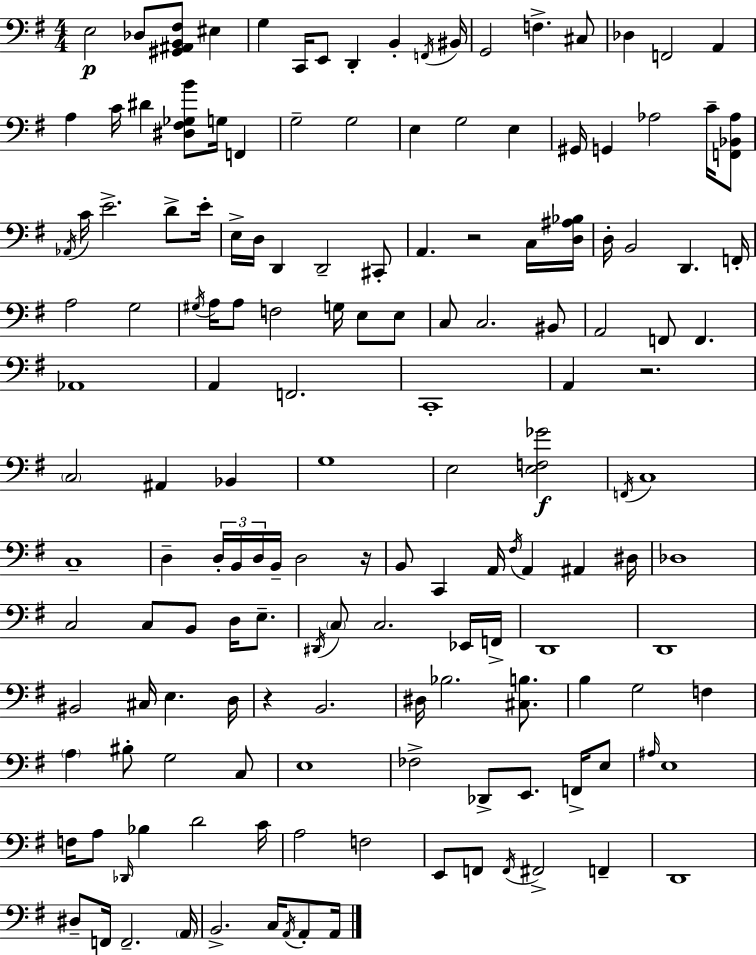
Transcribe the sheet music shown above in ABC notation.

X:1
T:
M:4/4
L:1/8
K:Em clef=bass
!p!E,4 _D, [^G,,^A,,B,,F,] ^E,2 | G,2 C,,/2 E,, .D,,2 .B,,2 {/=F,,/2} ^B,,/2 | G,,4 !accent!=F,3 ^C, | _D,2 =F,,4 A,,2 |
A,2 C/2 ^D2 [^D,F,_G,B] =G,/2 =F,,2 | !tenuto!G,4 G,4 | E,2 G,4 E,2 | ^G,,/2 =G,,2 _A,4 !tenuto!C/2 [=F,,_B,,_A,] |
{/_A,,/2} C/2 !accent!E6 !accent!D .E/2 | !accent!E,/2 D,/2 D,,2 !tenuto!D,,4 .^C,, | A,,3 z4 C,/2 [D,^A,_B,]/2 | .D,/2 B,,4 D,,3 .=F,,/2 |
A,4 G,4 | {/^G,/2} A,/2 A, =F,4 =G,/2 E, E, | C, C,6 ^B,, | A,,4 =F,, =F,,3 |
_A,,8 | A,,2 =F,,6 | .C,,8 | A,,2 z6 |
C,4 ^A,,2 _B,,2 | G,8 | E,4 !f![E,=F,_G]4 | {/=F,,/2} C,8 |
!tenuto!C,8 | !tenuto!D,2 (3.D,/2 B,,/2 D,/2 !tenuto!B,,/2 D,4 z/2 | B,, C,,2 A,,/2 {/F,/2} A,,2 ^A,,2 ^D,/2 | _D,8 |
C,4 C, B,, D,/2 !tenuto!E,3/2 | {/^D,,/2} C, C,6 _E,,/2 !accent!=F,,/2 | D,,8 | D,,8 |
^B,,4 ^C,/2 E,3 D,/2 | z2 B,,6 | ^D,/2 _B,6 [^C,=B,]3/2 | B,2 G,4 =F,2 |
A,2 .^B, G,4 C, | E,8 | !accent!_F,4 !accent!_D,, E,,3/2 !accent!=F,,/2 E, | {^A,/2} E,8 |
=F,/2 A, {_D,,/2} _B,2 =D4 C/2 | A,4 =F,4 | E,, =F,, {/=F,,/2} !accent!^F,,4 !tenuto!=F,,2 | D,,8 |
!tenuto!^D, =F,,/2 !tenuto!=F,,6 A,,/2 | !accent!B,,6 C,/2 {/A,,/2} .A,, A,,/2 |]